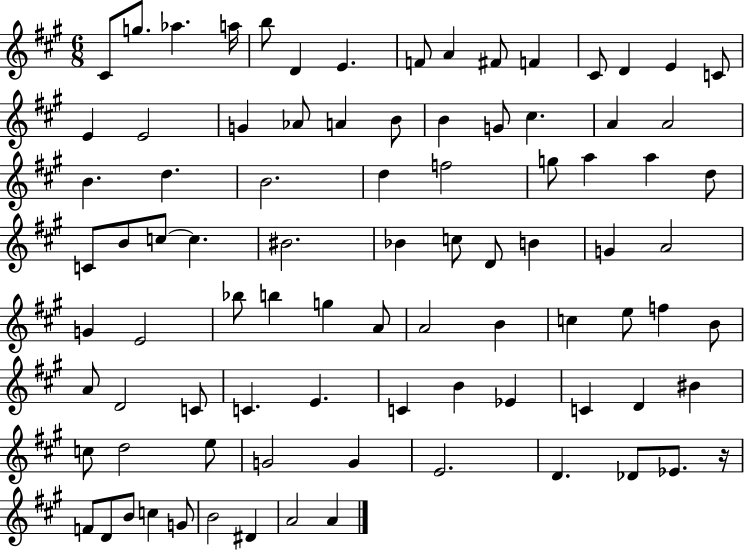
C#4/e G5/e. Ab5/q. A5/s B5/e D4/q E4/q. F4/e A4/q F#4/e F4/q C#4/e D4/q E4/q C4/e E4/q E4/h G4/q Ab4/e A4/q B4/e B4/q G4/e C#5/q. A4/q A4/h B4/q. D5/q. B4/h. D5/q F5/h G5/e A5/q A5/q D5/e C4/e B4/e C5/e C5/q. B#4/h. Bb4/q C5/e D4/e B4/q G4/q A4/h G4/q E4/h Bb5/e B5/q G5/q A4/e A4/h B4/q C5/q E5/e F5/q B4/e A4/e D4/h C4/e C4/q. E4/q. C4/q B4/q Eb4/q C4/q D4/q B#4/q C5/e D5/h E5/e G4/h G4/q E4/h. D4/q. Db4/e Eb4/e. R/s F4/e D4/e B4/e C5/q G4/e B4/h D#4/q A4/h A4/q